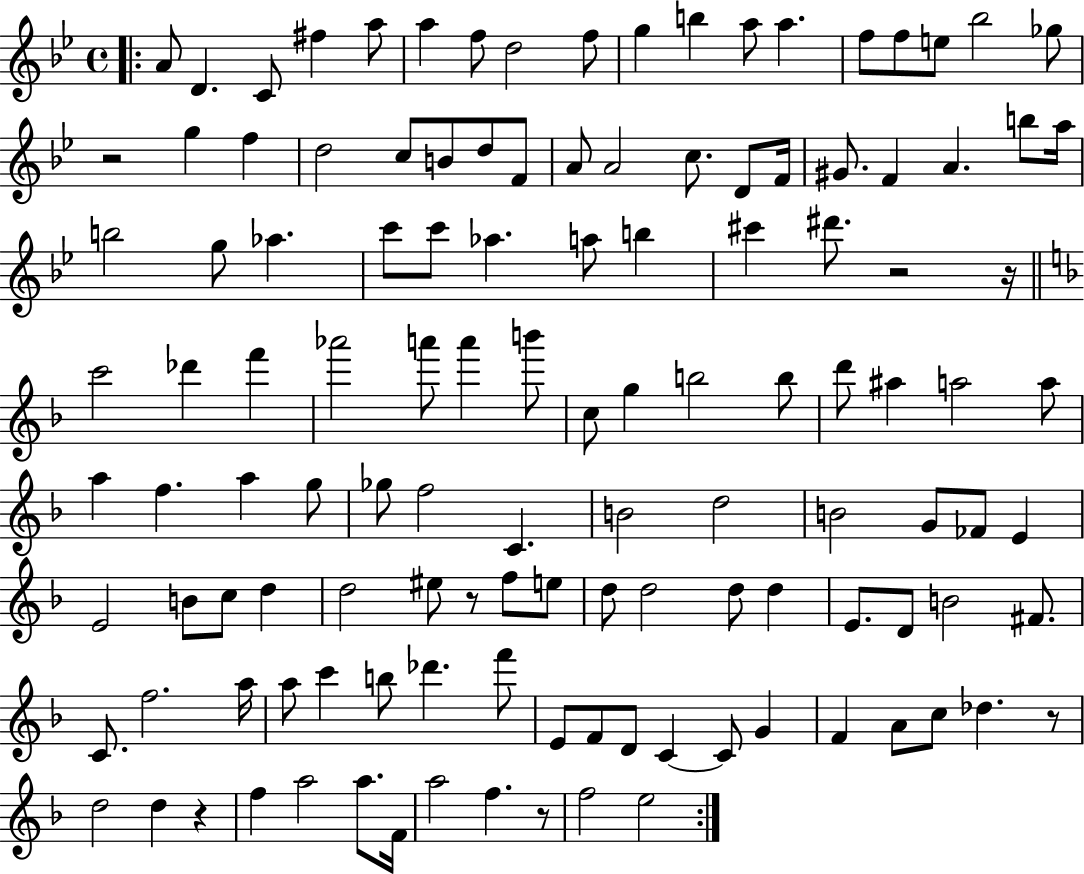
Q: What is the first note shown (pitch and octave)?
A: A4